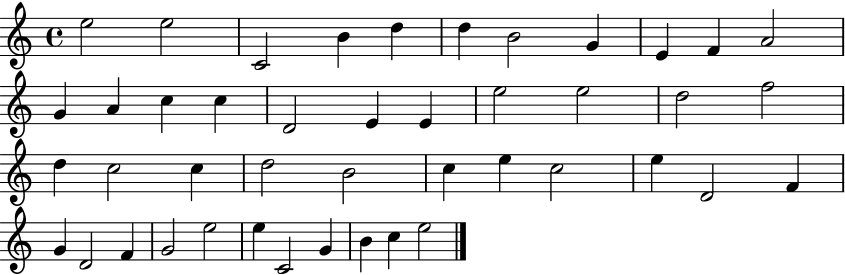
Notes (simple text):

E5/h E5/h C4/h B4/q D5/q D5/q B4/h G4/q E4/q F4/q A4/h G4/q A4/q C5/q C5/q D4/h E4/q E4/q E5/h E5/h D5/h F5/h D5/q C5/h C5/q D5/h B4/h C5/q E5/q C5/h E5/q D4/h F4/q G4/q D4/h F4/q G4/h E5/h E5/q C4/h G4/q B4/q C5/q E5/h